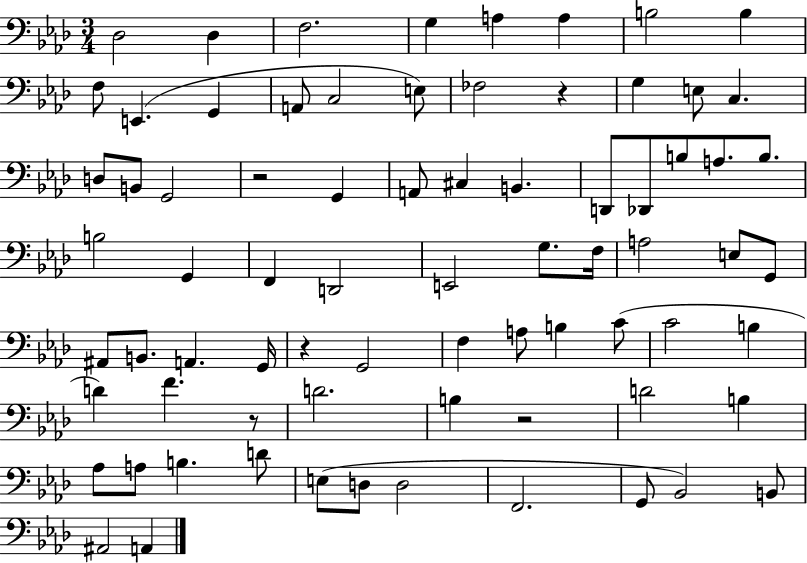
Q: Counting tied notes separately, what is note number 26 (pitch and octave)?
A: D2